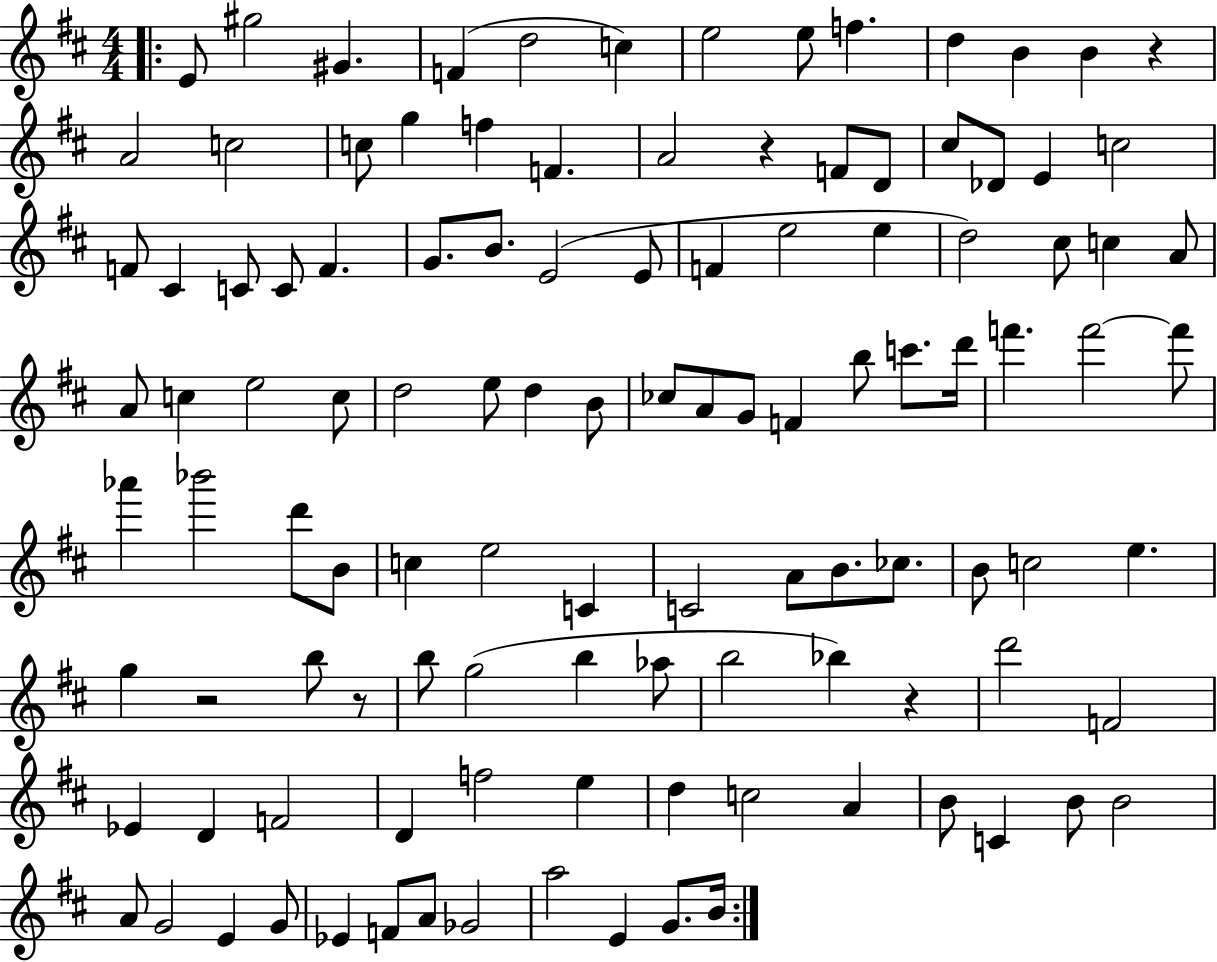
{
  \clef treble
  \numericTimeSignature
  \time 4/4
  \key d \major
  \repeat volta 2 { \bar ".|:" e'8 gis''2 gis'4. | f'4( d''2 c''4) | e''2 e''8 f''4. | d''4 b'4 b'4 r4 | \break a'2 c''2 | c''8 g''4 f''4 f'4. | a'2 r4 f'8 d'8 | cis''8 des'8 e'4 c''2 | \break f'8 cis'4 c'8 c'8 f'4. | g'8. b'8. e'2( e'8 | f'4 e''2 e''4 | d''2) cis''8 c''4 a'8 | \break a'8 c''4 e''2 c''8 | d''2 e''8 d''4 b'8 | ces''8 a'8 g'8 f'4 b''8 c'''8. d'''16 | f'''4. f'''2~ f'''8 | \break aes'''4 bes'''2 d'''8 b'8 | c''4 e''2 c'4 | c'2 a'8 b'8. ces''8. | b'8 c''2 e''4. | \break g''4 r2 b''8 r8 | b''8 g''2( b''4 aes''8 | b''2 bes''4) r4 | d'''2 f'2 | \break ees'4 d'4 f'2 | d'4 f''2 e''4 | d''4 c''2 a'4 | b'8 c'4 b'8 b'2 | \break a'8 g'2 e'4 g'8 | ees'4 f'8 a'8 ges'2 | a''2 e'4 g'8. b'16 | }
}